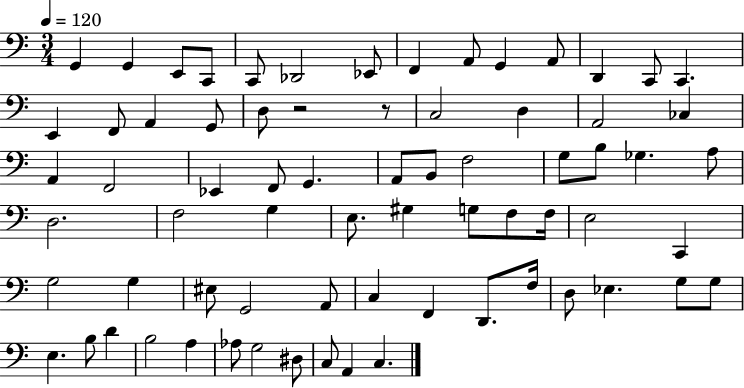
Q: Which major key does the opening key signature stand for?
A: C major